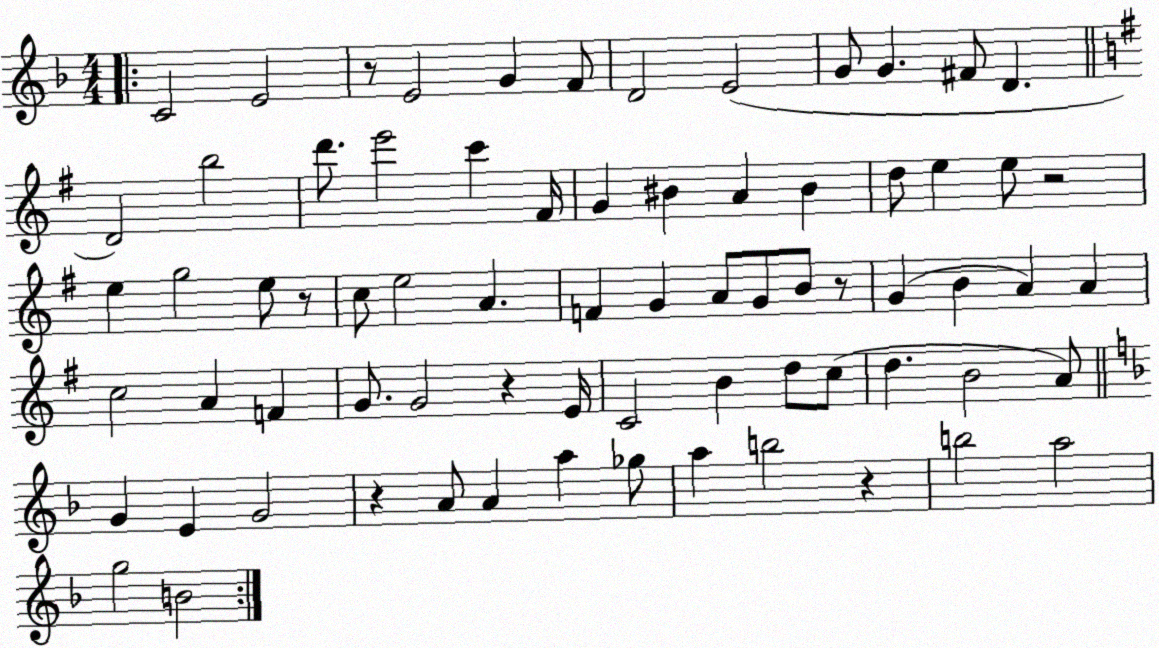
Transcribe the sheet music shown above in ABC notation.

X:1
T:
M:4/4
L:1/8
K:F
|: C4 E4 | z E4 G2 F | D4 (E4 | G G3 ^F D3 ||
K:Em
D4) b4 | d'3/2 e'4 c'2 F/2 | G2 ^B2 A2 ^B2 | d e2 e z4 |
e2 g4 e z | c e4 A3 | =F2 G2 A G B z | (G2 B2 A2) A2 |
c4 A2 =F2 | G3/2 G4 z2 E/2 | C4 B2 d (c | d3 B4 A) ||
K:F
G2 E2 G4 | z2 A A2 a2 _g | a2 =b4 z2 | =b4 a4 |
g4 =B4 :|